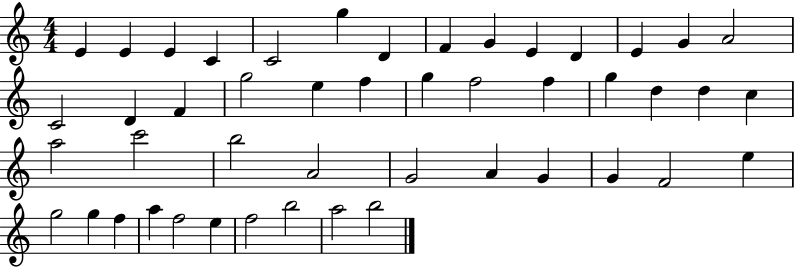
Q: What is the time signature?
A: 4/4